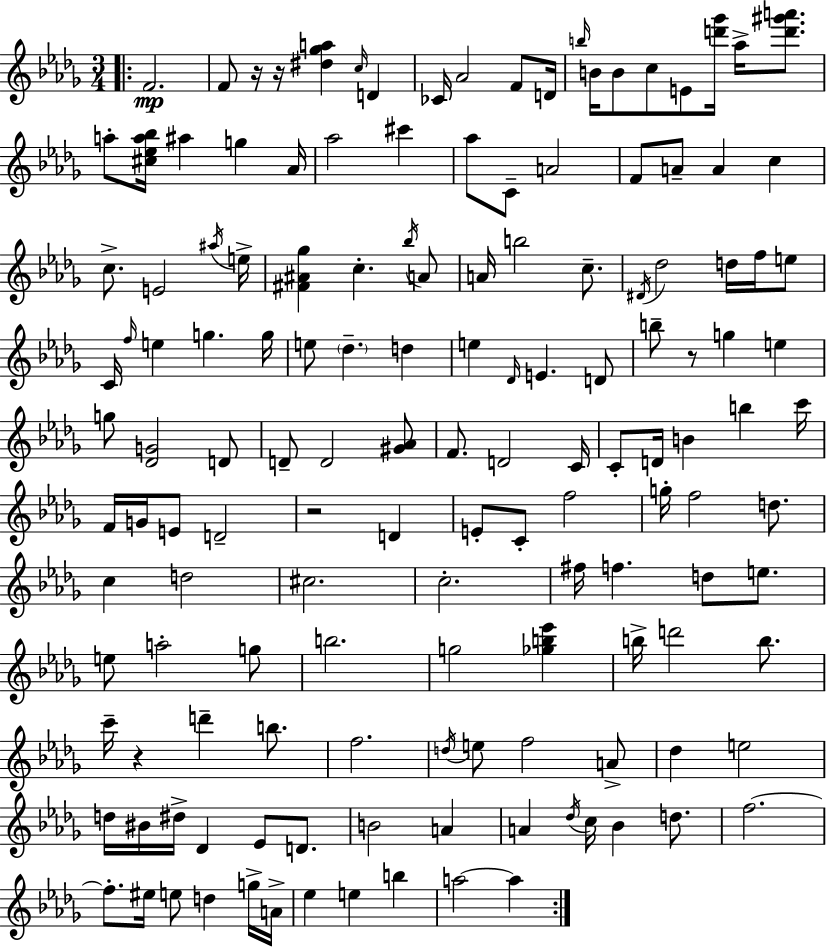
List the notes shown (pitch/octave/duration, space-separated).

F4/h. F4/e R/s R/s [D#5,Gb5,A5]/q {C5/s} D4/q Cb4/s Ab4/h F4/e D4/s {B5/s} B4/s B4/e C5/e E4/e [D6,Gb6]/s Ab5/s [D6,G#6,A6]/e. A5/e [C#5,Eb5,A5,Bb5]/s A#5/q G5/q Ab4/s Ab5/h C#6/q Ab5/e C4/e A4/h F4/e A4/e A4/q C5/q C5/e. E4/h {A#5/s} E5/s [F#4,A#4,Gb5]/q C5/q. {Bb5/s} A4/e A4/s B5/h C5/e. {D#4/s} Db5/h D5/s F5/s E5/e C4/s {F5/s} E5/q G5/q. G5/s E5/e Db5/q. D5/q E5/q {Db4/s} E4/q. D4/e B5/e R/e G5/q E5/q G5/e [Db4,G4]/h D4/e D4/e D4/h [G#4,Ab4]/e F4/e. D4/h C4/s C4/e D4/s B4/q B5/q C6/s F4/s G4/s E4/e D4/h R/h D4/q E4/e C4/e F5/h G5/s F5/h D5/e. C5/q D5/h C#5/h. C5/h. F#5/s F5/q. D5/e E5/e. E5/e A5/h G5/e B5/h. G5/h [Gb5,B5,Eb6]/q B5/s D6/h B5/e. C6/s R/q D6/q B5/e. F5/h. {D5/s} E5/e F5/h A4/e Db5/q E5/h D5/s B#4/s D#5/s Db4/q Eb4/e D4/e. B4/h A4/q A4/q {Db5/s} C5/s Bb4/q D5/e. F5/h. F5/e. E#5/s E5/e D5/q G5/s A4/s Eb5/q E5/q B5/q A5/h A5/q